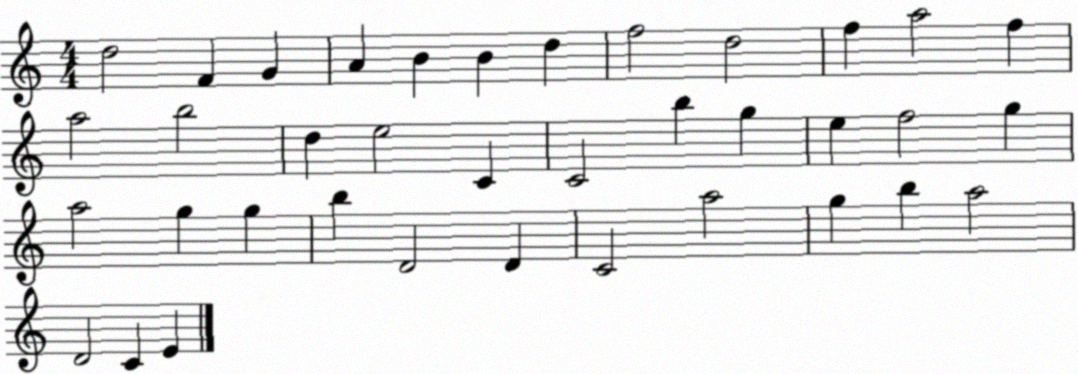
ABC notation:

X:1
T:
M:4/4
L:1/8
K:C
d4 F2 G2 | A2 B2 B2 d2 | f4 d4 | f2 a4 f2 |
a4 b4 | d2 e4 C2 | C4 b2 g2 | e2 f4 g2 |
a4 g2 g2 | b2 D4 D2 | C4 a4 | g2 b2 a4 |
D4 C2 E2 |]